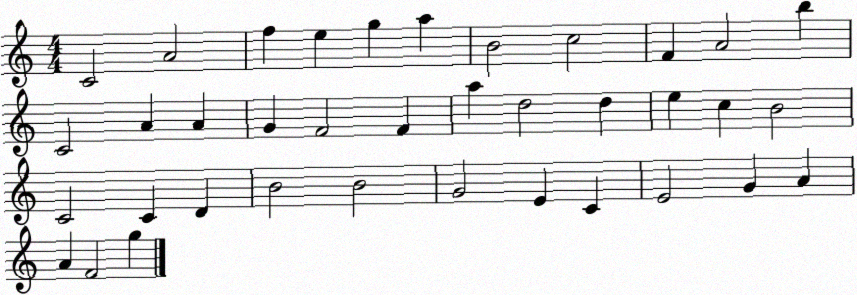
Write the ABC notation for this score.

X:1
T:
M:4/4
L:1/8
K:C
C4 A4 | f2 e2 g2 a2 | B4 c4 | F2 A4 b2 |
C4 A2 A2 | G2 F4 F2 | a2 d4 d2 | e2 c2 B4 |
C4 C2 D2 | B4 B4 | G4 E2 C2 | E4 G2 A2 |
A2 F4 g2 |]